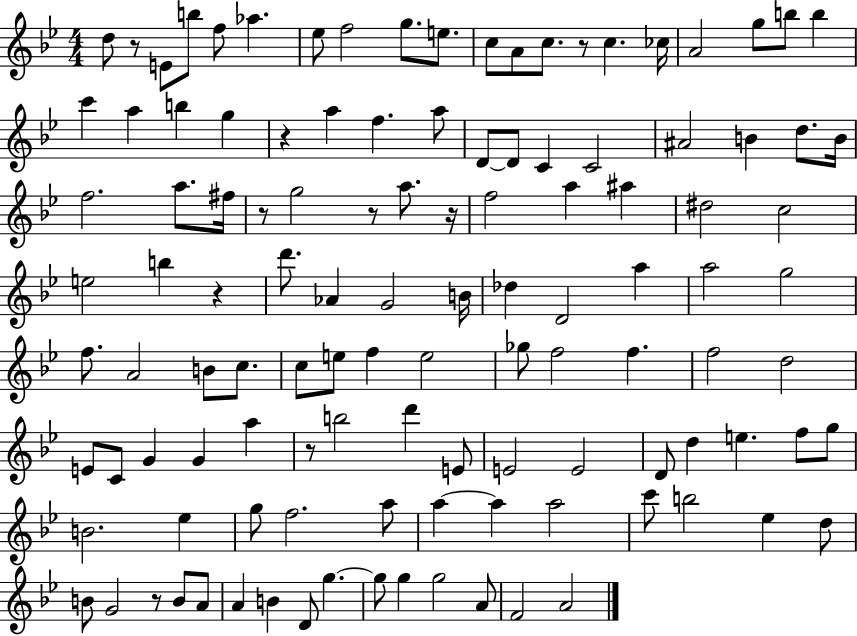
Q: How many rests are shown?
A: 9